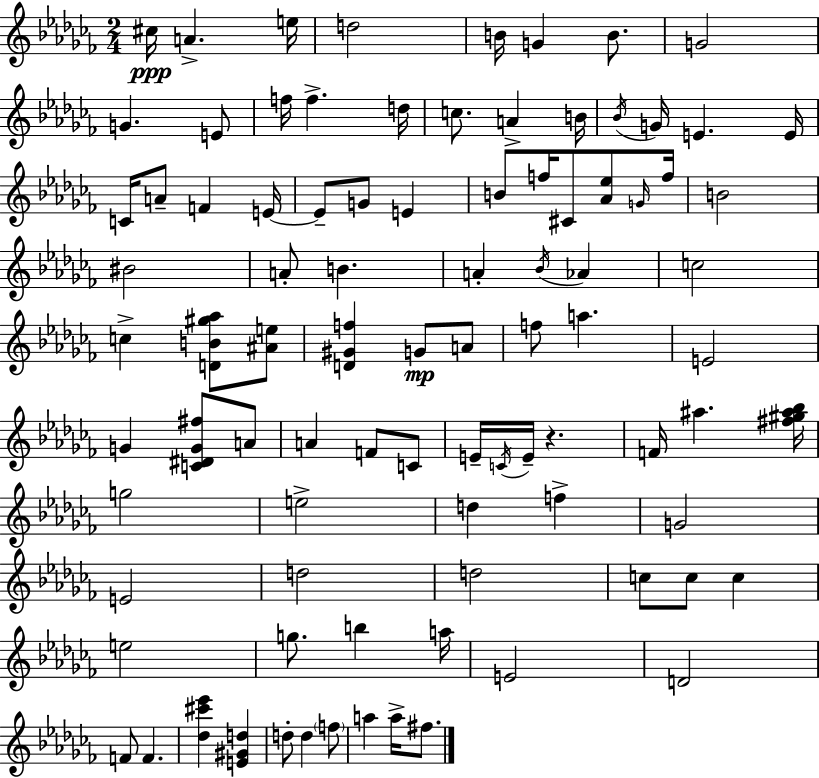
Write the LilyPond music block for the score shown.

{
  \clef treble
  \numericTimeSignature
  \time 2/4
  \key aes \minor
  cis''16\ppp a'4.-> e''16 | d''2 | b'16 g'4 b'8. | g'2 | \break g'4. e'8 | f''16 f''4.-> d''16 | c''8. a'4-> b'16 | \acciaccatura { bes'16 } g'16 e'4. e'16 | \break c'16 a'8-- f'4 e'16~ | e'8-- g'8 e'4 | b'8 f''16 cis'8 <aes' ees''>8 \grace { g'16 } f''16 | b'2 | \break bis'2 | a'8-. b'4. | a'4-. \acciaccatura { bes'16 } aes'4 | c''2 | \break c''4-> <d' b' gis'' aes''>8 <ais' e''>8 | <d' gis' f''>4 g'8\mp a'8 | f''8 a''4. | e'2 | \break g'4 <c' dis' g' fis''>8 a'8 | a'4 f'8 c'8 | e'16-- \acciaccatura { c'16 } e'16-- r4. | f'16 ais''4. <fis'' gis'' ais'' bes''>16 | \break g''2 | e''2-> | d''4 f''4-> | g'2 | \break e'2 | d''2 | d''2 | c''8 c''8 c''4 | \break e''2 | g''8. b''4 a''16 | e'2 | d'2 | \break f'8 f'4. | <des'' cis''' ees'''>4 <e' gis' d''>4 | d''8-. d''4 \parenthesize f''8 | a''4 a''16-> fis''8. | \break \bar "|."
}